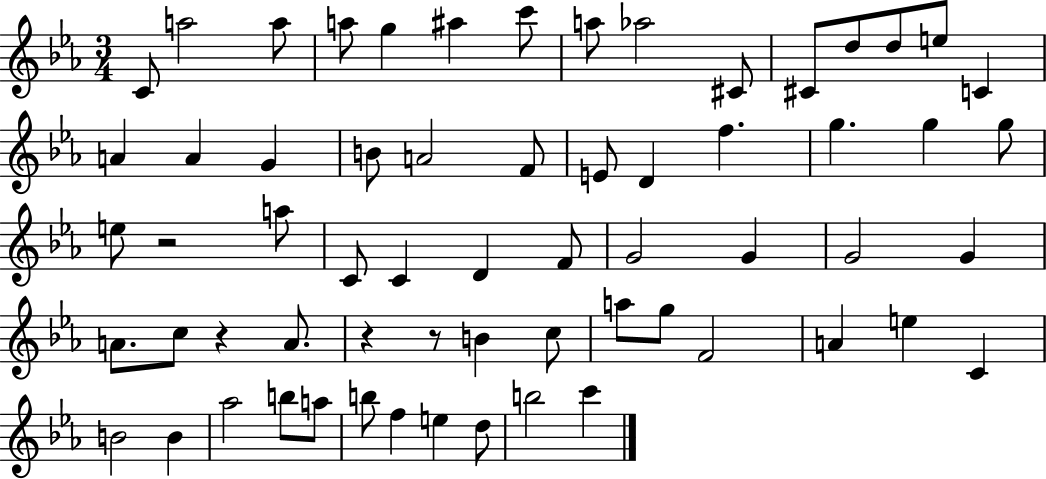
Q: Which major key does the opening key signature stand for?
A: Eb major